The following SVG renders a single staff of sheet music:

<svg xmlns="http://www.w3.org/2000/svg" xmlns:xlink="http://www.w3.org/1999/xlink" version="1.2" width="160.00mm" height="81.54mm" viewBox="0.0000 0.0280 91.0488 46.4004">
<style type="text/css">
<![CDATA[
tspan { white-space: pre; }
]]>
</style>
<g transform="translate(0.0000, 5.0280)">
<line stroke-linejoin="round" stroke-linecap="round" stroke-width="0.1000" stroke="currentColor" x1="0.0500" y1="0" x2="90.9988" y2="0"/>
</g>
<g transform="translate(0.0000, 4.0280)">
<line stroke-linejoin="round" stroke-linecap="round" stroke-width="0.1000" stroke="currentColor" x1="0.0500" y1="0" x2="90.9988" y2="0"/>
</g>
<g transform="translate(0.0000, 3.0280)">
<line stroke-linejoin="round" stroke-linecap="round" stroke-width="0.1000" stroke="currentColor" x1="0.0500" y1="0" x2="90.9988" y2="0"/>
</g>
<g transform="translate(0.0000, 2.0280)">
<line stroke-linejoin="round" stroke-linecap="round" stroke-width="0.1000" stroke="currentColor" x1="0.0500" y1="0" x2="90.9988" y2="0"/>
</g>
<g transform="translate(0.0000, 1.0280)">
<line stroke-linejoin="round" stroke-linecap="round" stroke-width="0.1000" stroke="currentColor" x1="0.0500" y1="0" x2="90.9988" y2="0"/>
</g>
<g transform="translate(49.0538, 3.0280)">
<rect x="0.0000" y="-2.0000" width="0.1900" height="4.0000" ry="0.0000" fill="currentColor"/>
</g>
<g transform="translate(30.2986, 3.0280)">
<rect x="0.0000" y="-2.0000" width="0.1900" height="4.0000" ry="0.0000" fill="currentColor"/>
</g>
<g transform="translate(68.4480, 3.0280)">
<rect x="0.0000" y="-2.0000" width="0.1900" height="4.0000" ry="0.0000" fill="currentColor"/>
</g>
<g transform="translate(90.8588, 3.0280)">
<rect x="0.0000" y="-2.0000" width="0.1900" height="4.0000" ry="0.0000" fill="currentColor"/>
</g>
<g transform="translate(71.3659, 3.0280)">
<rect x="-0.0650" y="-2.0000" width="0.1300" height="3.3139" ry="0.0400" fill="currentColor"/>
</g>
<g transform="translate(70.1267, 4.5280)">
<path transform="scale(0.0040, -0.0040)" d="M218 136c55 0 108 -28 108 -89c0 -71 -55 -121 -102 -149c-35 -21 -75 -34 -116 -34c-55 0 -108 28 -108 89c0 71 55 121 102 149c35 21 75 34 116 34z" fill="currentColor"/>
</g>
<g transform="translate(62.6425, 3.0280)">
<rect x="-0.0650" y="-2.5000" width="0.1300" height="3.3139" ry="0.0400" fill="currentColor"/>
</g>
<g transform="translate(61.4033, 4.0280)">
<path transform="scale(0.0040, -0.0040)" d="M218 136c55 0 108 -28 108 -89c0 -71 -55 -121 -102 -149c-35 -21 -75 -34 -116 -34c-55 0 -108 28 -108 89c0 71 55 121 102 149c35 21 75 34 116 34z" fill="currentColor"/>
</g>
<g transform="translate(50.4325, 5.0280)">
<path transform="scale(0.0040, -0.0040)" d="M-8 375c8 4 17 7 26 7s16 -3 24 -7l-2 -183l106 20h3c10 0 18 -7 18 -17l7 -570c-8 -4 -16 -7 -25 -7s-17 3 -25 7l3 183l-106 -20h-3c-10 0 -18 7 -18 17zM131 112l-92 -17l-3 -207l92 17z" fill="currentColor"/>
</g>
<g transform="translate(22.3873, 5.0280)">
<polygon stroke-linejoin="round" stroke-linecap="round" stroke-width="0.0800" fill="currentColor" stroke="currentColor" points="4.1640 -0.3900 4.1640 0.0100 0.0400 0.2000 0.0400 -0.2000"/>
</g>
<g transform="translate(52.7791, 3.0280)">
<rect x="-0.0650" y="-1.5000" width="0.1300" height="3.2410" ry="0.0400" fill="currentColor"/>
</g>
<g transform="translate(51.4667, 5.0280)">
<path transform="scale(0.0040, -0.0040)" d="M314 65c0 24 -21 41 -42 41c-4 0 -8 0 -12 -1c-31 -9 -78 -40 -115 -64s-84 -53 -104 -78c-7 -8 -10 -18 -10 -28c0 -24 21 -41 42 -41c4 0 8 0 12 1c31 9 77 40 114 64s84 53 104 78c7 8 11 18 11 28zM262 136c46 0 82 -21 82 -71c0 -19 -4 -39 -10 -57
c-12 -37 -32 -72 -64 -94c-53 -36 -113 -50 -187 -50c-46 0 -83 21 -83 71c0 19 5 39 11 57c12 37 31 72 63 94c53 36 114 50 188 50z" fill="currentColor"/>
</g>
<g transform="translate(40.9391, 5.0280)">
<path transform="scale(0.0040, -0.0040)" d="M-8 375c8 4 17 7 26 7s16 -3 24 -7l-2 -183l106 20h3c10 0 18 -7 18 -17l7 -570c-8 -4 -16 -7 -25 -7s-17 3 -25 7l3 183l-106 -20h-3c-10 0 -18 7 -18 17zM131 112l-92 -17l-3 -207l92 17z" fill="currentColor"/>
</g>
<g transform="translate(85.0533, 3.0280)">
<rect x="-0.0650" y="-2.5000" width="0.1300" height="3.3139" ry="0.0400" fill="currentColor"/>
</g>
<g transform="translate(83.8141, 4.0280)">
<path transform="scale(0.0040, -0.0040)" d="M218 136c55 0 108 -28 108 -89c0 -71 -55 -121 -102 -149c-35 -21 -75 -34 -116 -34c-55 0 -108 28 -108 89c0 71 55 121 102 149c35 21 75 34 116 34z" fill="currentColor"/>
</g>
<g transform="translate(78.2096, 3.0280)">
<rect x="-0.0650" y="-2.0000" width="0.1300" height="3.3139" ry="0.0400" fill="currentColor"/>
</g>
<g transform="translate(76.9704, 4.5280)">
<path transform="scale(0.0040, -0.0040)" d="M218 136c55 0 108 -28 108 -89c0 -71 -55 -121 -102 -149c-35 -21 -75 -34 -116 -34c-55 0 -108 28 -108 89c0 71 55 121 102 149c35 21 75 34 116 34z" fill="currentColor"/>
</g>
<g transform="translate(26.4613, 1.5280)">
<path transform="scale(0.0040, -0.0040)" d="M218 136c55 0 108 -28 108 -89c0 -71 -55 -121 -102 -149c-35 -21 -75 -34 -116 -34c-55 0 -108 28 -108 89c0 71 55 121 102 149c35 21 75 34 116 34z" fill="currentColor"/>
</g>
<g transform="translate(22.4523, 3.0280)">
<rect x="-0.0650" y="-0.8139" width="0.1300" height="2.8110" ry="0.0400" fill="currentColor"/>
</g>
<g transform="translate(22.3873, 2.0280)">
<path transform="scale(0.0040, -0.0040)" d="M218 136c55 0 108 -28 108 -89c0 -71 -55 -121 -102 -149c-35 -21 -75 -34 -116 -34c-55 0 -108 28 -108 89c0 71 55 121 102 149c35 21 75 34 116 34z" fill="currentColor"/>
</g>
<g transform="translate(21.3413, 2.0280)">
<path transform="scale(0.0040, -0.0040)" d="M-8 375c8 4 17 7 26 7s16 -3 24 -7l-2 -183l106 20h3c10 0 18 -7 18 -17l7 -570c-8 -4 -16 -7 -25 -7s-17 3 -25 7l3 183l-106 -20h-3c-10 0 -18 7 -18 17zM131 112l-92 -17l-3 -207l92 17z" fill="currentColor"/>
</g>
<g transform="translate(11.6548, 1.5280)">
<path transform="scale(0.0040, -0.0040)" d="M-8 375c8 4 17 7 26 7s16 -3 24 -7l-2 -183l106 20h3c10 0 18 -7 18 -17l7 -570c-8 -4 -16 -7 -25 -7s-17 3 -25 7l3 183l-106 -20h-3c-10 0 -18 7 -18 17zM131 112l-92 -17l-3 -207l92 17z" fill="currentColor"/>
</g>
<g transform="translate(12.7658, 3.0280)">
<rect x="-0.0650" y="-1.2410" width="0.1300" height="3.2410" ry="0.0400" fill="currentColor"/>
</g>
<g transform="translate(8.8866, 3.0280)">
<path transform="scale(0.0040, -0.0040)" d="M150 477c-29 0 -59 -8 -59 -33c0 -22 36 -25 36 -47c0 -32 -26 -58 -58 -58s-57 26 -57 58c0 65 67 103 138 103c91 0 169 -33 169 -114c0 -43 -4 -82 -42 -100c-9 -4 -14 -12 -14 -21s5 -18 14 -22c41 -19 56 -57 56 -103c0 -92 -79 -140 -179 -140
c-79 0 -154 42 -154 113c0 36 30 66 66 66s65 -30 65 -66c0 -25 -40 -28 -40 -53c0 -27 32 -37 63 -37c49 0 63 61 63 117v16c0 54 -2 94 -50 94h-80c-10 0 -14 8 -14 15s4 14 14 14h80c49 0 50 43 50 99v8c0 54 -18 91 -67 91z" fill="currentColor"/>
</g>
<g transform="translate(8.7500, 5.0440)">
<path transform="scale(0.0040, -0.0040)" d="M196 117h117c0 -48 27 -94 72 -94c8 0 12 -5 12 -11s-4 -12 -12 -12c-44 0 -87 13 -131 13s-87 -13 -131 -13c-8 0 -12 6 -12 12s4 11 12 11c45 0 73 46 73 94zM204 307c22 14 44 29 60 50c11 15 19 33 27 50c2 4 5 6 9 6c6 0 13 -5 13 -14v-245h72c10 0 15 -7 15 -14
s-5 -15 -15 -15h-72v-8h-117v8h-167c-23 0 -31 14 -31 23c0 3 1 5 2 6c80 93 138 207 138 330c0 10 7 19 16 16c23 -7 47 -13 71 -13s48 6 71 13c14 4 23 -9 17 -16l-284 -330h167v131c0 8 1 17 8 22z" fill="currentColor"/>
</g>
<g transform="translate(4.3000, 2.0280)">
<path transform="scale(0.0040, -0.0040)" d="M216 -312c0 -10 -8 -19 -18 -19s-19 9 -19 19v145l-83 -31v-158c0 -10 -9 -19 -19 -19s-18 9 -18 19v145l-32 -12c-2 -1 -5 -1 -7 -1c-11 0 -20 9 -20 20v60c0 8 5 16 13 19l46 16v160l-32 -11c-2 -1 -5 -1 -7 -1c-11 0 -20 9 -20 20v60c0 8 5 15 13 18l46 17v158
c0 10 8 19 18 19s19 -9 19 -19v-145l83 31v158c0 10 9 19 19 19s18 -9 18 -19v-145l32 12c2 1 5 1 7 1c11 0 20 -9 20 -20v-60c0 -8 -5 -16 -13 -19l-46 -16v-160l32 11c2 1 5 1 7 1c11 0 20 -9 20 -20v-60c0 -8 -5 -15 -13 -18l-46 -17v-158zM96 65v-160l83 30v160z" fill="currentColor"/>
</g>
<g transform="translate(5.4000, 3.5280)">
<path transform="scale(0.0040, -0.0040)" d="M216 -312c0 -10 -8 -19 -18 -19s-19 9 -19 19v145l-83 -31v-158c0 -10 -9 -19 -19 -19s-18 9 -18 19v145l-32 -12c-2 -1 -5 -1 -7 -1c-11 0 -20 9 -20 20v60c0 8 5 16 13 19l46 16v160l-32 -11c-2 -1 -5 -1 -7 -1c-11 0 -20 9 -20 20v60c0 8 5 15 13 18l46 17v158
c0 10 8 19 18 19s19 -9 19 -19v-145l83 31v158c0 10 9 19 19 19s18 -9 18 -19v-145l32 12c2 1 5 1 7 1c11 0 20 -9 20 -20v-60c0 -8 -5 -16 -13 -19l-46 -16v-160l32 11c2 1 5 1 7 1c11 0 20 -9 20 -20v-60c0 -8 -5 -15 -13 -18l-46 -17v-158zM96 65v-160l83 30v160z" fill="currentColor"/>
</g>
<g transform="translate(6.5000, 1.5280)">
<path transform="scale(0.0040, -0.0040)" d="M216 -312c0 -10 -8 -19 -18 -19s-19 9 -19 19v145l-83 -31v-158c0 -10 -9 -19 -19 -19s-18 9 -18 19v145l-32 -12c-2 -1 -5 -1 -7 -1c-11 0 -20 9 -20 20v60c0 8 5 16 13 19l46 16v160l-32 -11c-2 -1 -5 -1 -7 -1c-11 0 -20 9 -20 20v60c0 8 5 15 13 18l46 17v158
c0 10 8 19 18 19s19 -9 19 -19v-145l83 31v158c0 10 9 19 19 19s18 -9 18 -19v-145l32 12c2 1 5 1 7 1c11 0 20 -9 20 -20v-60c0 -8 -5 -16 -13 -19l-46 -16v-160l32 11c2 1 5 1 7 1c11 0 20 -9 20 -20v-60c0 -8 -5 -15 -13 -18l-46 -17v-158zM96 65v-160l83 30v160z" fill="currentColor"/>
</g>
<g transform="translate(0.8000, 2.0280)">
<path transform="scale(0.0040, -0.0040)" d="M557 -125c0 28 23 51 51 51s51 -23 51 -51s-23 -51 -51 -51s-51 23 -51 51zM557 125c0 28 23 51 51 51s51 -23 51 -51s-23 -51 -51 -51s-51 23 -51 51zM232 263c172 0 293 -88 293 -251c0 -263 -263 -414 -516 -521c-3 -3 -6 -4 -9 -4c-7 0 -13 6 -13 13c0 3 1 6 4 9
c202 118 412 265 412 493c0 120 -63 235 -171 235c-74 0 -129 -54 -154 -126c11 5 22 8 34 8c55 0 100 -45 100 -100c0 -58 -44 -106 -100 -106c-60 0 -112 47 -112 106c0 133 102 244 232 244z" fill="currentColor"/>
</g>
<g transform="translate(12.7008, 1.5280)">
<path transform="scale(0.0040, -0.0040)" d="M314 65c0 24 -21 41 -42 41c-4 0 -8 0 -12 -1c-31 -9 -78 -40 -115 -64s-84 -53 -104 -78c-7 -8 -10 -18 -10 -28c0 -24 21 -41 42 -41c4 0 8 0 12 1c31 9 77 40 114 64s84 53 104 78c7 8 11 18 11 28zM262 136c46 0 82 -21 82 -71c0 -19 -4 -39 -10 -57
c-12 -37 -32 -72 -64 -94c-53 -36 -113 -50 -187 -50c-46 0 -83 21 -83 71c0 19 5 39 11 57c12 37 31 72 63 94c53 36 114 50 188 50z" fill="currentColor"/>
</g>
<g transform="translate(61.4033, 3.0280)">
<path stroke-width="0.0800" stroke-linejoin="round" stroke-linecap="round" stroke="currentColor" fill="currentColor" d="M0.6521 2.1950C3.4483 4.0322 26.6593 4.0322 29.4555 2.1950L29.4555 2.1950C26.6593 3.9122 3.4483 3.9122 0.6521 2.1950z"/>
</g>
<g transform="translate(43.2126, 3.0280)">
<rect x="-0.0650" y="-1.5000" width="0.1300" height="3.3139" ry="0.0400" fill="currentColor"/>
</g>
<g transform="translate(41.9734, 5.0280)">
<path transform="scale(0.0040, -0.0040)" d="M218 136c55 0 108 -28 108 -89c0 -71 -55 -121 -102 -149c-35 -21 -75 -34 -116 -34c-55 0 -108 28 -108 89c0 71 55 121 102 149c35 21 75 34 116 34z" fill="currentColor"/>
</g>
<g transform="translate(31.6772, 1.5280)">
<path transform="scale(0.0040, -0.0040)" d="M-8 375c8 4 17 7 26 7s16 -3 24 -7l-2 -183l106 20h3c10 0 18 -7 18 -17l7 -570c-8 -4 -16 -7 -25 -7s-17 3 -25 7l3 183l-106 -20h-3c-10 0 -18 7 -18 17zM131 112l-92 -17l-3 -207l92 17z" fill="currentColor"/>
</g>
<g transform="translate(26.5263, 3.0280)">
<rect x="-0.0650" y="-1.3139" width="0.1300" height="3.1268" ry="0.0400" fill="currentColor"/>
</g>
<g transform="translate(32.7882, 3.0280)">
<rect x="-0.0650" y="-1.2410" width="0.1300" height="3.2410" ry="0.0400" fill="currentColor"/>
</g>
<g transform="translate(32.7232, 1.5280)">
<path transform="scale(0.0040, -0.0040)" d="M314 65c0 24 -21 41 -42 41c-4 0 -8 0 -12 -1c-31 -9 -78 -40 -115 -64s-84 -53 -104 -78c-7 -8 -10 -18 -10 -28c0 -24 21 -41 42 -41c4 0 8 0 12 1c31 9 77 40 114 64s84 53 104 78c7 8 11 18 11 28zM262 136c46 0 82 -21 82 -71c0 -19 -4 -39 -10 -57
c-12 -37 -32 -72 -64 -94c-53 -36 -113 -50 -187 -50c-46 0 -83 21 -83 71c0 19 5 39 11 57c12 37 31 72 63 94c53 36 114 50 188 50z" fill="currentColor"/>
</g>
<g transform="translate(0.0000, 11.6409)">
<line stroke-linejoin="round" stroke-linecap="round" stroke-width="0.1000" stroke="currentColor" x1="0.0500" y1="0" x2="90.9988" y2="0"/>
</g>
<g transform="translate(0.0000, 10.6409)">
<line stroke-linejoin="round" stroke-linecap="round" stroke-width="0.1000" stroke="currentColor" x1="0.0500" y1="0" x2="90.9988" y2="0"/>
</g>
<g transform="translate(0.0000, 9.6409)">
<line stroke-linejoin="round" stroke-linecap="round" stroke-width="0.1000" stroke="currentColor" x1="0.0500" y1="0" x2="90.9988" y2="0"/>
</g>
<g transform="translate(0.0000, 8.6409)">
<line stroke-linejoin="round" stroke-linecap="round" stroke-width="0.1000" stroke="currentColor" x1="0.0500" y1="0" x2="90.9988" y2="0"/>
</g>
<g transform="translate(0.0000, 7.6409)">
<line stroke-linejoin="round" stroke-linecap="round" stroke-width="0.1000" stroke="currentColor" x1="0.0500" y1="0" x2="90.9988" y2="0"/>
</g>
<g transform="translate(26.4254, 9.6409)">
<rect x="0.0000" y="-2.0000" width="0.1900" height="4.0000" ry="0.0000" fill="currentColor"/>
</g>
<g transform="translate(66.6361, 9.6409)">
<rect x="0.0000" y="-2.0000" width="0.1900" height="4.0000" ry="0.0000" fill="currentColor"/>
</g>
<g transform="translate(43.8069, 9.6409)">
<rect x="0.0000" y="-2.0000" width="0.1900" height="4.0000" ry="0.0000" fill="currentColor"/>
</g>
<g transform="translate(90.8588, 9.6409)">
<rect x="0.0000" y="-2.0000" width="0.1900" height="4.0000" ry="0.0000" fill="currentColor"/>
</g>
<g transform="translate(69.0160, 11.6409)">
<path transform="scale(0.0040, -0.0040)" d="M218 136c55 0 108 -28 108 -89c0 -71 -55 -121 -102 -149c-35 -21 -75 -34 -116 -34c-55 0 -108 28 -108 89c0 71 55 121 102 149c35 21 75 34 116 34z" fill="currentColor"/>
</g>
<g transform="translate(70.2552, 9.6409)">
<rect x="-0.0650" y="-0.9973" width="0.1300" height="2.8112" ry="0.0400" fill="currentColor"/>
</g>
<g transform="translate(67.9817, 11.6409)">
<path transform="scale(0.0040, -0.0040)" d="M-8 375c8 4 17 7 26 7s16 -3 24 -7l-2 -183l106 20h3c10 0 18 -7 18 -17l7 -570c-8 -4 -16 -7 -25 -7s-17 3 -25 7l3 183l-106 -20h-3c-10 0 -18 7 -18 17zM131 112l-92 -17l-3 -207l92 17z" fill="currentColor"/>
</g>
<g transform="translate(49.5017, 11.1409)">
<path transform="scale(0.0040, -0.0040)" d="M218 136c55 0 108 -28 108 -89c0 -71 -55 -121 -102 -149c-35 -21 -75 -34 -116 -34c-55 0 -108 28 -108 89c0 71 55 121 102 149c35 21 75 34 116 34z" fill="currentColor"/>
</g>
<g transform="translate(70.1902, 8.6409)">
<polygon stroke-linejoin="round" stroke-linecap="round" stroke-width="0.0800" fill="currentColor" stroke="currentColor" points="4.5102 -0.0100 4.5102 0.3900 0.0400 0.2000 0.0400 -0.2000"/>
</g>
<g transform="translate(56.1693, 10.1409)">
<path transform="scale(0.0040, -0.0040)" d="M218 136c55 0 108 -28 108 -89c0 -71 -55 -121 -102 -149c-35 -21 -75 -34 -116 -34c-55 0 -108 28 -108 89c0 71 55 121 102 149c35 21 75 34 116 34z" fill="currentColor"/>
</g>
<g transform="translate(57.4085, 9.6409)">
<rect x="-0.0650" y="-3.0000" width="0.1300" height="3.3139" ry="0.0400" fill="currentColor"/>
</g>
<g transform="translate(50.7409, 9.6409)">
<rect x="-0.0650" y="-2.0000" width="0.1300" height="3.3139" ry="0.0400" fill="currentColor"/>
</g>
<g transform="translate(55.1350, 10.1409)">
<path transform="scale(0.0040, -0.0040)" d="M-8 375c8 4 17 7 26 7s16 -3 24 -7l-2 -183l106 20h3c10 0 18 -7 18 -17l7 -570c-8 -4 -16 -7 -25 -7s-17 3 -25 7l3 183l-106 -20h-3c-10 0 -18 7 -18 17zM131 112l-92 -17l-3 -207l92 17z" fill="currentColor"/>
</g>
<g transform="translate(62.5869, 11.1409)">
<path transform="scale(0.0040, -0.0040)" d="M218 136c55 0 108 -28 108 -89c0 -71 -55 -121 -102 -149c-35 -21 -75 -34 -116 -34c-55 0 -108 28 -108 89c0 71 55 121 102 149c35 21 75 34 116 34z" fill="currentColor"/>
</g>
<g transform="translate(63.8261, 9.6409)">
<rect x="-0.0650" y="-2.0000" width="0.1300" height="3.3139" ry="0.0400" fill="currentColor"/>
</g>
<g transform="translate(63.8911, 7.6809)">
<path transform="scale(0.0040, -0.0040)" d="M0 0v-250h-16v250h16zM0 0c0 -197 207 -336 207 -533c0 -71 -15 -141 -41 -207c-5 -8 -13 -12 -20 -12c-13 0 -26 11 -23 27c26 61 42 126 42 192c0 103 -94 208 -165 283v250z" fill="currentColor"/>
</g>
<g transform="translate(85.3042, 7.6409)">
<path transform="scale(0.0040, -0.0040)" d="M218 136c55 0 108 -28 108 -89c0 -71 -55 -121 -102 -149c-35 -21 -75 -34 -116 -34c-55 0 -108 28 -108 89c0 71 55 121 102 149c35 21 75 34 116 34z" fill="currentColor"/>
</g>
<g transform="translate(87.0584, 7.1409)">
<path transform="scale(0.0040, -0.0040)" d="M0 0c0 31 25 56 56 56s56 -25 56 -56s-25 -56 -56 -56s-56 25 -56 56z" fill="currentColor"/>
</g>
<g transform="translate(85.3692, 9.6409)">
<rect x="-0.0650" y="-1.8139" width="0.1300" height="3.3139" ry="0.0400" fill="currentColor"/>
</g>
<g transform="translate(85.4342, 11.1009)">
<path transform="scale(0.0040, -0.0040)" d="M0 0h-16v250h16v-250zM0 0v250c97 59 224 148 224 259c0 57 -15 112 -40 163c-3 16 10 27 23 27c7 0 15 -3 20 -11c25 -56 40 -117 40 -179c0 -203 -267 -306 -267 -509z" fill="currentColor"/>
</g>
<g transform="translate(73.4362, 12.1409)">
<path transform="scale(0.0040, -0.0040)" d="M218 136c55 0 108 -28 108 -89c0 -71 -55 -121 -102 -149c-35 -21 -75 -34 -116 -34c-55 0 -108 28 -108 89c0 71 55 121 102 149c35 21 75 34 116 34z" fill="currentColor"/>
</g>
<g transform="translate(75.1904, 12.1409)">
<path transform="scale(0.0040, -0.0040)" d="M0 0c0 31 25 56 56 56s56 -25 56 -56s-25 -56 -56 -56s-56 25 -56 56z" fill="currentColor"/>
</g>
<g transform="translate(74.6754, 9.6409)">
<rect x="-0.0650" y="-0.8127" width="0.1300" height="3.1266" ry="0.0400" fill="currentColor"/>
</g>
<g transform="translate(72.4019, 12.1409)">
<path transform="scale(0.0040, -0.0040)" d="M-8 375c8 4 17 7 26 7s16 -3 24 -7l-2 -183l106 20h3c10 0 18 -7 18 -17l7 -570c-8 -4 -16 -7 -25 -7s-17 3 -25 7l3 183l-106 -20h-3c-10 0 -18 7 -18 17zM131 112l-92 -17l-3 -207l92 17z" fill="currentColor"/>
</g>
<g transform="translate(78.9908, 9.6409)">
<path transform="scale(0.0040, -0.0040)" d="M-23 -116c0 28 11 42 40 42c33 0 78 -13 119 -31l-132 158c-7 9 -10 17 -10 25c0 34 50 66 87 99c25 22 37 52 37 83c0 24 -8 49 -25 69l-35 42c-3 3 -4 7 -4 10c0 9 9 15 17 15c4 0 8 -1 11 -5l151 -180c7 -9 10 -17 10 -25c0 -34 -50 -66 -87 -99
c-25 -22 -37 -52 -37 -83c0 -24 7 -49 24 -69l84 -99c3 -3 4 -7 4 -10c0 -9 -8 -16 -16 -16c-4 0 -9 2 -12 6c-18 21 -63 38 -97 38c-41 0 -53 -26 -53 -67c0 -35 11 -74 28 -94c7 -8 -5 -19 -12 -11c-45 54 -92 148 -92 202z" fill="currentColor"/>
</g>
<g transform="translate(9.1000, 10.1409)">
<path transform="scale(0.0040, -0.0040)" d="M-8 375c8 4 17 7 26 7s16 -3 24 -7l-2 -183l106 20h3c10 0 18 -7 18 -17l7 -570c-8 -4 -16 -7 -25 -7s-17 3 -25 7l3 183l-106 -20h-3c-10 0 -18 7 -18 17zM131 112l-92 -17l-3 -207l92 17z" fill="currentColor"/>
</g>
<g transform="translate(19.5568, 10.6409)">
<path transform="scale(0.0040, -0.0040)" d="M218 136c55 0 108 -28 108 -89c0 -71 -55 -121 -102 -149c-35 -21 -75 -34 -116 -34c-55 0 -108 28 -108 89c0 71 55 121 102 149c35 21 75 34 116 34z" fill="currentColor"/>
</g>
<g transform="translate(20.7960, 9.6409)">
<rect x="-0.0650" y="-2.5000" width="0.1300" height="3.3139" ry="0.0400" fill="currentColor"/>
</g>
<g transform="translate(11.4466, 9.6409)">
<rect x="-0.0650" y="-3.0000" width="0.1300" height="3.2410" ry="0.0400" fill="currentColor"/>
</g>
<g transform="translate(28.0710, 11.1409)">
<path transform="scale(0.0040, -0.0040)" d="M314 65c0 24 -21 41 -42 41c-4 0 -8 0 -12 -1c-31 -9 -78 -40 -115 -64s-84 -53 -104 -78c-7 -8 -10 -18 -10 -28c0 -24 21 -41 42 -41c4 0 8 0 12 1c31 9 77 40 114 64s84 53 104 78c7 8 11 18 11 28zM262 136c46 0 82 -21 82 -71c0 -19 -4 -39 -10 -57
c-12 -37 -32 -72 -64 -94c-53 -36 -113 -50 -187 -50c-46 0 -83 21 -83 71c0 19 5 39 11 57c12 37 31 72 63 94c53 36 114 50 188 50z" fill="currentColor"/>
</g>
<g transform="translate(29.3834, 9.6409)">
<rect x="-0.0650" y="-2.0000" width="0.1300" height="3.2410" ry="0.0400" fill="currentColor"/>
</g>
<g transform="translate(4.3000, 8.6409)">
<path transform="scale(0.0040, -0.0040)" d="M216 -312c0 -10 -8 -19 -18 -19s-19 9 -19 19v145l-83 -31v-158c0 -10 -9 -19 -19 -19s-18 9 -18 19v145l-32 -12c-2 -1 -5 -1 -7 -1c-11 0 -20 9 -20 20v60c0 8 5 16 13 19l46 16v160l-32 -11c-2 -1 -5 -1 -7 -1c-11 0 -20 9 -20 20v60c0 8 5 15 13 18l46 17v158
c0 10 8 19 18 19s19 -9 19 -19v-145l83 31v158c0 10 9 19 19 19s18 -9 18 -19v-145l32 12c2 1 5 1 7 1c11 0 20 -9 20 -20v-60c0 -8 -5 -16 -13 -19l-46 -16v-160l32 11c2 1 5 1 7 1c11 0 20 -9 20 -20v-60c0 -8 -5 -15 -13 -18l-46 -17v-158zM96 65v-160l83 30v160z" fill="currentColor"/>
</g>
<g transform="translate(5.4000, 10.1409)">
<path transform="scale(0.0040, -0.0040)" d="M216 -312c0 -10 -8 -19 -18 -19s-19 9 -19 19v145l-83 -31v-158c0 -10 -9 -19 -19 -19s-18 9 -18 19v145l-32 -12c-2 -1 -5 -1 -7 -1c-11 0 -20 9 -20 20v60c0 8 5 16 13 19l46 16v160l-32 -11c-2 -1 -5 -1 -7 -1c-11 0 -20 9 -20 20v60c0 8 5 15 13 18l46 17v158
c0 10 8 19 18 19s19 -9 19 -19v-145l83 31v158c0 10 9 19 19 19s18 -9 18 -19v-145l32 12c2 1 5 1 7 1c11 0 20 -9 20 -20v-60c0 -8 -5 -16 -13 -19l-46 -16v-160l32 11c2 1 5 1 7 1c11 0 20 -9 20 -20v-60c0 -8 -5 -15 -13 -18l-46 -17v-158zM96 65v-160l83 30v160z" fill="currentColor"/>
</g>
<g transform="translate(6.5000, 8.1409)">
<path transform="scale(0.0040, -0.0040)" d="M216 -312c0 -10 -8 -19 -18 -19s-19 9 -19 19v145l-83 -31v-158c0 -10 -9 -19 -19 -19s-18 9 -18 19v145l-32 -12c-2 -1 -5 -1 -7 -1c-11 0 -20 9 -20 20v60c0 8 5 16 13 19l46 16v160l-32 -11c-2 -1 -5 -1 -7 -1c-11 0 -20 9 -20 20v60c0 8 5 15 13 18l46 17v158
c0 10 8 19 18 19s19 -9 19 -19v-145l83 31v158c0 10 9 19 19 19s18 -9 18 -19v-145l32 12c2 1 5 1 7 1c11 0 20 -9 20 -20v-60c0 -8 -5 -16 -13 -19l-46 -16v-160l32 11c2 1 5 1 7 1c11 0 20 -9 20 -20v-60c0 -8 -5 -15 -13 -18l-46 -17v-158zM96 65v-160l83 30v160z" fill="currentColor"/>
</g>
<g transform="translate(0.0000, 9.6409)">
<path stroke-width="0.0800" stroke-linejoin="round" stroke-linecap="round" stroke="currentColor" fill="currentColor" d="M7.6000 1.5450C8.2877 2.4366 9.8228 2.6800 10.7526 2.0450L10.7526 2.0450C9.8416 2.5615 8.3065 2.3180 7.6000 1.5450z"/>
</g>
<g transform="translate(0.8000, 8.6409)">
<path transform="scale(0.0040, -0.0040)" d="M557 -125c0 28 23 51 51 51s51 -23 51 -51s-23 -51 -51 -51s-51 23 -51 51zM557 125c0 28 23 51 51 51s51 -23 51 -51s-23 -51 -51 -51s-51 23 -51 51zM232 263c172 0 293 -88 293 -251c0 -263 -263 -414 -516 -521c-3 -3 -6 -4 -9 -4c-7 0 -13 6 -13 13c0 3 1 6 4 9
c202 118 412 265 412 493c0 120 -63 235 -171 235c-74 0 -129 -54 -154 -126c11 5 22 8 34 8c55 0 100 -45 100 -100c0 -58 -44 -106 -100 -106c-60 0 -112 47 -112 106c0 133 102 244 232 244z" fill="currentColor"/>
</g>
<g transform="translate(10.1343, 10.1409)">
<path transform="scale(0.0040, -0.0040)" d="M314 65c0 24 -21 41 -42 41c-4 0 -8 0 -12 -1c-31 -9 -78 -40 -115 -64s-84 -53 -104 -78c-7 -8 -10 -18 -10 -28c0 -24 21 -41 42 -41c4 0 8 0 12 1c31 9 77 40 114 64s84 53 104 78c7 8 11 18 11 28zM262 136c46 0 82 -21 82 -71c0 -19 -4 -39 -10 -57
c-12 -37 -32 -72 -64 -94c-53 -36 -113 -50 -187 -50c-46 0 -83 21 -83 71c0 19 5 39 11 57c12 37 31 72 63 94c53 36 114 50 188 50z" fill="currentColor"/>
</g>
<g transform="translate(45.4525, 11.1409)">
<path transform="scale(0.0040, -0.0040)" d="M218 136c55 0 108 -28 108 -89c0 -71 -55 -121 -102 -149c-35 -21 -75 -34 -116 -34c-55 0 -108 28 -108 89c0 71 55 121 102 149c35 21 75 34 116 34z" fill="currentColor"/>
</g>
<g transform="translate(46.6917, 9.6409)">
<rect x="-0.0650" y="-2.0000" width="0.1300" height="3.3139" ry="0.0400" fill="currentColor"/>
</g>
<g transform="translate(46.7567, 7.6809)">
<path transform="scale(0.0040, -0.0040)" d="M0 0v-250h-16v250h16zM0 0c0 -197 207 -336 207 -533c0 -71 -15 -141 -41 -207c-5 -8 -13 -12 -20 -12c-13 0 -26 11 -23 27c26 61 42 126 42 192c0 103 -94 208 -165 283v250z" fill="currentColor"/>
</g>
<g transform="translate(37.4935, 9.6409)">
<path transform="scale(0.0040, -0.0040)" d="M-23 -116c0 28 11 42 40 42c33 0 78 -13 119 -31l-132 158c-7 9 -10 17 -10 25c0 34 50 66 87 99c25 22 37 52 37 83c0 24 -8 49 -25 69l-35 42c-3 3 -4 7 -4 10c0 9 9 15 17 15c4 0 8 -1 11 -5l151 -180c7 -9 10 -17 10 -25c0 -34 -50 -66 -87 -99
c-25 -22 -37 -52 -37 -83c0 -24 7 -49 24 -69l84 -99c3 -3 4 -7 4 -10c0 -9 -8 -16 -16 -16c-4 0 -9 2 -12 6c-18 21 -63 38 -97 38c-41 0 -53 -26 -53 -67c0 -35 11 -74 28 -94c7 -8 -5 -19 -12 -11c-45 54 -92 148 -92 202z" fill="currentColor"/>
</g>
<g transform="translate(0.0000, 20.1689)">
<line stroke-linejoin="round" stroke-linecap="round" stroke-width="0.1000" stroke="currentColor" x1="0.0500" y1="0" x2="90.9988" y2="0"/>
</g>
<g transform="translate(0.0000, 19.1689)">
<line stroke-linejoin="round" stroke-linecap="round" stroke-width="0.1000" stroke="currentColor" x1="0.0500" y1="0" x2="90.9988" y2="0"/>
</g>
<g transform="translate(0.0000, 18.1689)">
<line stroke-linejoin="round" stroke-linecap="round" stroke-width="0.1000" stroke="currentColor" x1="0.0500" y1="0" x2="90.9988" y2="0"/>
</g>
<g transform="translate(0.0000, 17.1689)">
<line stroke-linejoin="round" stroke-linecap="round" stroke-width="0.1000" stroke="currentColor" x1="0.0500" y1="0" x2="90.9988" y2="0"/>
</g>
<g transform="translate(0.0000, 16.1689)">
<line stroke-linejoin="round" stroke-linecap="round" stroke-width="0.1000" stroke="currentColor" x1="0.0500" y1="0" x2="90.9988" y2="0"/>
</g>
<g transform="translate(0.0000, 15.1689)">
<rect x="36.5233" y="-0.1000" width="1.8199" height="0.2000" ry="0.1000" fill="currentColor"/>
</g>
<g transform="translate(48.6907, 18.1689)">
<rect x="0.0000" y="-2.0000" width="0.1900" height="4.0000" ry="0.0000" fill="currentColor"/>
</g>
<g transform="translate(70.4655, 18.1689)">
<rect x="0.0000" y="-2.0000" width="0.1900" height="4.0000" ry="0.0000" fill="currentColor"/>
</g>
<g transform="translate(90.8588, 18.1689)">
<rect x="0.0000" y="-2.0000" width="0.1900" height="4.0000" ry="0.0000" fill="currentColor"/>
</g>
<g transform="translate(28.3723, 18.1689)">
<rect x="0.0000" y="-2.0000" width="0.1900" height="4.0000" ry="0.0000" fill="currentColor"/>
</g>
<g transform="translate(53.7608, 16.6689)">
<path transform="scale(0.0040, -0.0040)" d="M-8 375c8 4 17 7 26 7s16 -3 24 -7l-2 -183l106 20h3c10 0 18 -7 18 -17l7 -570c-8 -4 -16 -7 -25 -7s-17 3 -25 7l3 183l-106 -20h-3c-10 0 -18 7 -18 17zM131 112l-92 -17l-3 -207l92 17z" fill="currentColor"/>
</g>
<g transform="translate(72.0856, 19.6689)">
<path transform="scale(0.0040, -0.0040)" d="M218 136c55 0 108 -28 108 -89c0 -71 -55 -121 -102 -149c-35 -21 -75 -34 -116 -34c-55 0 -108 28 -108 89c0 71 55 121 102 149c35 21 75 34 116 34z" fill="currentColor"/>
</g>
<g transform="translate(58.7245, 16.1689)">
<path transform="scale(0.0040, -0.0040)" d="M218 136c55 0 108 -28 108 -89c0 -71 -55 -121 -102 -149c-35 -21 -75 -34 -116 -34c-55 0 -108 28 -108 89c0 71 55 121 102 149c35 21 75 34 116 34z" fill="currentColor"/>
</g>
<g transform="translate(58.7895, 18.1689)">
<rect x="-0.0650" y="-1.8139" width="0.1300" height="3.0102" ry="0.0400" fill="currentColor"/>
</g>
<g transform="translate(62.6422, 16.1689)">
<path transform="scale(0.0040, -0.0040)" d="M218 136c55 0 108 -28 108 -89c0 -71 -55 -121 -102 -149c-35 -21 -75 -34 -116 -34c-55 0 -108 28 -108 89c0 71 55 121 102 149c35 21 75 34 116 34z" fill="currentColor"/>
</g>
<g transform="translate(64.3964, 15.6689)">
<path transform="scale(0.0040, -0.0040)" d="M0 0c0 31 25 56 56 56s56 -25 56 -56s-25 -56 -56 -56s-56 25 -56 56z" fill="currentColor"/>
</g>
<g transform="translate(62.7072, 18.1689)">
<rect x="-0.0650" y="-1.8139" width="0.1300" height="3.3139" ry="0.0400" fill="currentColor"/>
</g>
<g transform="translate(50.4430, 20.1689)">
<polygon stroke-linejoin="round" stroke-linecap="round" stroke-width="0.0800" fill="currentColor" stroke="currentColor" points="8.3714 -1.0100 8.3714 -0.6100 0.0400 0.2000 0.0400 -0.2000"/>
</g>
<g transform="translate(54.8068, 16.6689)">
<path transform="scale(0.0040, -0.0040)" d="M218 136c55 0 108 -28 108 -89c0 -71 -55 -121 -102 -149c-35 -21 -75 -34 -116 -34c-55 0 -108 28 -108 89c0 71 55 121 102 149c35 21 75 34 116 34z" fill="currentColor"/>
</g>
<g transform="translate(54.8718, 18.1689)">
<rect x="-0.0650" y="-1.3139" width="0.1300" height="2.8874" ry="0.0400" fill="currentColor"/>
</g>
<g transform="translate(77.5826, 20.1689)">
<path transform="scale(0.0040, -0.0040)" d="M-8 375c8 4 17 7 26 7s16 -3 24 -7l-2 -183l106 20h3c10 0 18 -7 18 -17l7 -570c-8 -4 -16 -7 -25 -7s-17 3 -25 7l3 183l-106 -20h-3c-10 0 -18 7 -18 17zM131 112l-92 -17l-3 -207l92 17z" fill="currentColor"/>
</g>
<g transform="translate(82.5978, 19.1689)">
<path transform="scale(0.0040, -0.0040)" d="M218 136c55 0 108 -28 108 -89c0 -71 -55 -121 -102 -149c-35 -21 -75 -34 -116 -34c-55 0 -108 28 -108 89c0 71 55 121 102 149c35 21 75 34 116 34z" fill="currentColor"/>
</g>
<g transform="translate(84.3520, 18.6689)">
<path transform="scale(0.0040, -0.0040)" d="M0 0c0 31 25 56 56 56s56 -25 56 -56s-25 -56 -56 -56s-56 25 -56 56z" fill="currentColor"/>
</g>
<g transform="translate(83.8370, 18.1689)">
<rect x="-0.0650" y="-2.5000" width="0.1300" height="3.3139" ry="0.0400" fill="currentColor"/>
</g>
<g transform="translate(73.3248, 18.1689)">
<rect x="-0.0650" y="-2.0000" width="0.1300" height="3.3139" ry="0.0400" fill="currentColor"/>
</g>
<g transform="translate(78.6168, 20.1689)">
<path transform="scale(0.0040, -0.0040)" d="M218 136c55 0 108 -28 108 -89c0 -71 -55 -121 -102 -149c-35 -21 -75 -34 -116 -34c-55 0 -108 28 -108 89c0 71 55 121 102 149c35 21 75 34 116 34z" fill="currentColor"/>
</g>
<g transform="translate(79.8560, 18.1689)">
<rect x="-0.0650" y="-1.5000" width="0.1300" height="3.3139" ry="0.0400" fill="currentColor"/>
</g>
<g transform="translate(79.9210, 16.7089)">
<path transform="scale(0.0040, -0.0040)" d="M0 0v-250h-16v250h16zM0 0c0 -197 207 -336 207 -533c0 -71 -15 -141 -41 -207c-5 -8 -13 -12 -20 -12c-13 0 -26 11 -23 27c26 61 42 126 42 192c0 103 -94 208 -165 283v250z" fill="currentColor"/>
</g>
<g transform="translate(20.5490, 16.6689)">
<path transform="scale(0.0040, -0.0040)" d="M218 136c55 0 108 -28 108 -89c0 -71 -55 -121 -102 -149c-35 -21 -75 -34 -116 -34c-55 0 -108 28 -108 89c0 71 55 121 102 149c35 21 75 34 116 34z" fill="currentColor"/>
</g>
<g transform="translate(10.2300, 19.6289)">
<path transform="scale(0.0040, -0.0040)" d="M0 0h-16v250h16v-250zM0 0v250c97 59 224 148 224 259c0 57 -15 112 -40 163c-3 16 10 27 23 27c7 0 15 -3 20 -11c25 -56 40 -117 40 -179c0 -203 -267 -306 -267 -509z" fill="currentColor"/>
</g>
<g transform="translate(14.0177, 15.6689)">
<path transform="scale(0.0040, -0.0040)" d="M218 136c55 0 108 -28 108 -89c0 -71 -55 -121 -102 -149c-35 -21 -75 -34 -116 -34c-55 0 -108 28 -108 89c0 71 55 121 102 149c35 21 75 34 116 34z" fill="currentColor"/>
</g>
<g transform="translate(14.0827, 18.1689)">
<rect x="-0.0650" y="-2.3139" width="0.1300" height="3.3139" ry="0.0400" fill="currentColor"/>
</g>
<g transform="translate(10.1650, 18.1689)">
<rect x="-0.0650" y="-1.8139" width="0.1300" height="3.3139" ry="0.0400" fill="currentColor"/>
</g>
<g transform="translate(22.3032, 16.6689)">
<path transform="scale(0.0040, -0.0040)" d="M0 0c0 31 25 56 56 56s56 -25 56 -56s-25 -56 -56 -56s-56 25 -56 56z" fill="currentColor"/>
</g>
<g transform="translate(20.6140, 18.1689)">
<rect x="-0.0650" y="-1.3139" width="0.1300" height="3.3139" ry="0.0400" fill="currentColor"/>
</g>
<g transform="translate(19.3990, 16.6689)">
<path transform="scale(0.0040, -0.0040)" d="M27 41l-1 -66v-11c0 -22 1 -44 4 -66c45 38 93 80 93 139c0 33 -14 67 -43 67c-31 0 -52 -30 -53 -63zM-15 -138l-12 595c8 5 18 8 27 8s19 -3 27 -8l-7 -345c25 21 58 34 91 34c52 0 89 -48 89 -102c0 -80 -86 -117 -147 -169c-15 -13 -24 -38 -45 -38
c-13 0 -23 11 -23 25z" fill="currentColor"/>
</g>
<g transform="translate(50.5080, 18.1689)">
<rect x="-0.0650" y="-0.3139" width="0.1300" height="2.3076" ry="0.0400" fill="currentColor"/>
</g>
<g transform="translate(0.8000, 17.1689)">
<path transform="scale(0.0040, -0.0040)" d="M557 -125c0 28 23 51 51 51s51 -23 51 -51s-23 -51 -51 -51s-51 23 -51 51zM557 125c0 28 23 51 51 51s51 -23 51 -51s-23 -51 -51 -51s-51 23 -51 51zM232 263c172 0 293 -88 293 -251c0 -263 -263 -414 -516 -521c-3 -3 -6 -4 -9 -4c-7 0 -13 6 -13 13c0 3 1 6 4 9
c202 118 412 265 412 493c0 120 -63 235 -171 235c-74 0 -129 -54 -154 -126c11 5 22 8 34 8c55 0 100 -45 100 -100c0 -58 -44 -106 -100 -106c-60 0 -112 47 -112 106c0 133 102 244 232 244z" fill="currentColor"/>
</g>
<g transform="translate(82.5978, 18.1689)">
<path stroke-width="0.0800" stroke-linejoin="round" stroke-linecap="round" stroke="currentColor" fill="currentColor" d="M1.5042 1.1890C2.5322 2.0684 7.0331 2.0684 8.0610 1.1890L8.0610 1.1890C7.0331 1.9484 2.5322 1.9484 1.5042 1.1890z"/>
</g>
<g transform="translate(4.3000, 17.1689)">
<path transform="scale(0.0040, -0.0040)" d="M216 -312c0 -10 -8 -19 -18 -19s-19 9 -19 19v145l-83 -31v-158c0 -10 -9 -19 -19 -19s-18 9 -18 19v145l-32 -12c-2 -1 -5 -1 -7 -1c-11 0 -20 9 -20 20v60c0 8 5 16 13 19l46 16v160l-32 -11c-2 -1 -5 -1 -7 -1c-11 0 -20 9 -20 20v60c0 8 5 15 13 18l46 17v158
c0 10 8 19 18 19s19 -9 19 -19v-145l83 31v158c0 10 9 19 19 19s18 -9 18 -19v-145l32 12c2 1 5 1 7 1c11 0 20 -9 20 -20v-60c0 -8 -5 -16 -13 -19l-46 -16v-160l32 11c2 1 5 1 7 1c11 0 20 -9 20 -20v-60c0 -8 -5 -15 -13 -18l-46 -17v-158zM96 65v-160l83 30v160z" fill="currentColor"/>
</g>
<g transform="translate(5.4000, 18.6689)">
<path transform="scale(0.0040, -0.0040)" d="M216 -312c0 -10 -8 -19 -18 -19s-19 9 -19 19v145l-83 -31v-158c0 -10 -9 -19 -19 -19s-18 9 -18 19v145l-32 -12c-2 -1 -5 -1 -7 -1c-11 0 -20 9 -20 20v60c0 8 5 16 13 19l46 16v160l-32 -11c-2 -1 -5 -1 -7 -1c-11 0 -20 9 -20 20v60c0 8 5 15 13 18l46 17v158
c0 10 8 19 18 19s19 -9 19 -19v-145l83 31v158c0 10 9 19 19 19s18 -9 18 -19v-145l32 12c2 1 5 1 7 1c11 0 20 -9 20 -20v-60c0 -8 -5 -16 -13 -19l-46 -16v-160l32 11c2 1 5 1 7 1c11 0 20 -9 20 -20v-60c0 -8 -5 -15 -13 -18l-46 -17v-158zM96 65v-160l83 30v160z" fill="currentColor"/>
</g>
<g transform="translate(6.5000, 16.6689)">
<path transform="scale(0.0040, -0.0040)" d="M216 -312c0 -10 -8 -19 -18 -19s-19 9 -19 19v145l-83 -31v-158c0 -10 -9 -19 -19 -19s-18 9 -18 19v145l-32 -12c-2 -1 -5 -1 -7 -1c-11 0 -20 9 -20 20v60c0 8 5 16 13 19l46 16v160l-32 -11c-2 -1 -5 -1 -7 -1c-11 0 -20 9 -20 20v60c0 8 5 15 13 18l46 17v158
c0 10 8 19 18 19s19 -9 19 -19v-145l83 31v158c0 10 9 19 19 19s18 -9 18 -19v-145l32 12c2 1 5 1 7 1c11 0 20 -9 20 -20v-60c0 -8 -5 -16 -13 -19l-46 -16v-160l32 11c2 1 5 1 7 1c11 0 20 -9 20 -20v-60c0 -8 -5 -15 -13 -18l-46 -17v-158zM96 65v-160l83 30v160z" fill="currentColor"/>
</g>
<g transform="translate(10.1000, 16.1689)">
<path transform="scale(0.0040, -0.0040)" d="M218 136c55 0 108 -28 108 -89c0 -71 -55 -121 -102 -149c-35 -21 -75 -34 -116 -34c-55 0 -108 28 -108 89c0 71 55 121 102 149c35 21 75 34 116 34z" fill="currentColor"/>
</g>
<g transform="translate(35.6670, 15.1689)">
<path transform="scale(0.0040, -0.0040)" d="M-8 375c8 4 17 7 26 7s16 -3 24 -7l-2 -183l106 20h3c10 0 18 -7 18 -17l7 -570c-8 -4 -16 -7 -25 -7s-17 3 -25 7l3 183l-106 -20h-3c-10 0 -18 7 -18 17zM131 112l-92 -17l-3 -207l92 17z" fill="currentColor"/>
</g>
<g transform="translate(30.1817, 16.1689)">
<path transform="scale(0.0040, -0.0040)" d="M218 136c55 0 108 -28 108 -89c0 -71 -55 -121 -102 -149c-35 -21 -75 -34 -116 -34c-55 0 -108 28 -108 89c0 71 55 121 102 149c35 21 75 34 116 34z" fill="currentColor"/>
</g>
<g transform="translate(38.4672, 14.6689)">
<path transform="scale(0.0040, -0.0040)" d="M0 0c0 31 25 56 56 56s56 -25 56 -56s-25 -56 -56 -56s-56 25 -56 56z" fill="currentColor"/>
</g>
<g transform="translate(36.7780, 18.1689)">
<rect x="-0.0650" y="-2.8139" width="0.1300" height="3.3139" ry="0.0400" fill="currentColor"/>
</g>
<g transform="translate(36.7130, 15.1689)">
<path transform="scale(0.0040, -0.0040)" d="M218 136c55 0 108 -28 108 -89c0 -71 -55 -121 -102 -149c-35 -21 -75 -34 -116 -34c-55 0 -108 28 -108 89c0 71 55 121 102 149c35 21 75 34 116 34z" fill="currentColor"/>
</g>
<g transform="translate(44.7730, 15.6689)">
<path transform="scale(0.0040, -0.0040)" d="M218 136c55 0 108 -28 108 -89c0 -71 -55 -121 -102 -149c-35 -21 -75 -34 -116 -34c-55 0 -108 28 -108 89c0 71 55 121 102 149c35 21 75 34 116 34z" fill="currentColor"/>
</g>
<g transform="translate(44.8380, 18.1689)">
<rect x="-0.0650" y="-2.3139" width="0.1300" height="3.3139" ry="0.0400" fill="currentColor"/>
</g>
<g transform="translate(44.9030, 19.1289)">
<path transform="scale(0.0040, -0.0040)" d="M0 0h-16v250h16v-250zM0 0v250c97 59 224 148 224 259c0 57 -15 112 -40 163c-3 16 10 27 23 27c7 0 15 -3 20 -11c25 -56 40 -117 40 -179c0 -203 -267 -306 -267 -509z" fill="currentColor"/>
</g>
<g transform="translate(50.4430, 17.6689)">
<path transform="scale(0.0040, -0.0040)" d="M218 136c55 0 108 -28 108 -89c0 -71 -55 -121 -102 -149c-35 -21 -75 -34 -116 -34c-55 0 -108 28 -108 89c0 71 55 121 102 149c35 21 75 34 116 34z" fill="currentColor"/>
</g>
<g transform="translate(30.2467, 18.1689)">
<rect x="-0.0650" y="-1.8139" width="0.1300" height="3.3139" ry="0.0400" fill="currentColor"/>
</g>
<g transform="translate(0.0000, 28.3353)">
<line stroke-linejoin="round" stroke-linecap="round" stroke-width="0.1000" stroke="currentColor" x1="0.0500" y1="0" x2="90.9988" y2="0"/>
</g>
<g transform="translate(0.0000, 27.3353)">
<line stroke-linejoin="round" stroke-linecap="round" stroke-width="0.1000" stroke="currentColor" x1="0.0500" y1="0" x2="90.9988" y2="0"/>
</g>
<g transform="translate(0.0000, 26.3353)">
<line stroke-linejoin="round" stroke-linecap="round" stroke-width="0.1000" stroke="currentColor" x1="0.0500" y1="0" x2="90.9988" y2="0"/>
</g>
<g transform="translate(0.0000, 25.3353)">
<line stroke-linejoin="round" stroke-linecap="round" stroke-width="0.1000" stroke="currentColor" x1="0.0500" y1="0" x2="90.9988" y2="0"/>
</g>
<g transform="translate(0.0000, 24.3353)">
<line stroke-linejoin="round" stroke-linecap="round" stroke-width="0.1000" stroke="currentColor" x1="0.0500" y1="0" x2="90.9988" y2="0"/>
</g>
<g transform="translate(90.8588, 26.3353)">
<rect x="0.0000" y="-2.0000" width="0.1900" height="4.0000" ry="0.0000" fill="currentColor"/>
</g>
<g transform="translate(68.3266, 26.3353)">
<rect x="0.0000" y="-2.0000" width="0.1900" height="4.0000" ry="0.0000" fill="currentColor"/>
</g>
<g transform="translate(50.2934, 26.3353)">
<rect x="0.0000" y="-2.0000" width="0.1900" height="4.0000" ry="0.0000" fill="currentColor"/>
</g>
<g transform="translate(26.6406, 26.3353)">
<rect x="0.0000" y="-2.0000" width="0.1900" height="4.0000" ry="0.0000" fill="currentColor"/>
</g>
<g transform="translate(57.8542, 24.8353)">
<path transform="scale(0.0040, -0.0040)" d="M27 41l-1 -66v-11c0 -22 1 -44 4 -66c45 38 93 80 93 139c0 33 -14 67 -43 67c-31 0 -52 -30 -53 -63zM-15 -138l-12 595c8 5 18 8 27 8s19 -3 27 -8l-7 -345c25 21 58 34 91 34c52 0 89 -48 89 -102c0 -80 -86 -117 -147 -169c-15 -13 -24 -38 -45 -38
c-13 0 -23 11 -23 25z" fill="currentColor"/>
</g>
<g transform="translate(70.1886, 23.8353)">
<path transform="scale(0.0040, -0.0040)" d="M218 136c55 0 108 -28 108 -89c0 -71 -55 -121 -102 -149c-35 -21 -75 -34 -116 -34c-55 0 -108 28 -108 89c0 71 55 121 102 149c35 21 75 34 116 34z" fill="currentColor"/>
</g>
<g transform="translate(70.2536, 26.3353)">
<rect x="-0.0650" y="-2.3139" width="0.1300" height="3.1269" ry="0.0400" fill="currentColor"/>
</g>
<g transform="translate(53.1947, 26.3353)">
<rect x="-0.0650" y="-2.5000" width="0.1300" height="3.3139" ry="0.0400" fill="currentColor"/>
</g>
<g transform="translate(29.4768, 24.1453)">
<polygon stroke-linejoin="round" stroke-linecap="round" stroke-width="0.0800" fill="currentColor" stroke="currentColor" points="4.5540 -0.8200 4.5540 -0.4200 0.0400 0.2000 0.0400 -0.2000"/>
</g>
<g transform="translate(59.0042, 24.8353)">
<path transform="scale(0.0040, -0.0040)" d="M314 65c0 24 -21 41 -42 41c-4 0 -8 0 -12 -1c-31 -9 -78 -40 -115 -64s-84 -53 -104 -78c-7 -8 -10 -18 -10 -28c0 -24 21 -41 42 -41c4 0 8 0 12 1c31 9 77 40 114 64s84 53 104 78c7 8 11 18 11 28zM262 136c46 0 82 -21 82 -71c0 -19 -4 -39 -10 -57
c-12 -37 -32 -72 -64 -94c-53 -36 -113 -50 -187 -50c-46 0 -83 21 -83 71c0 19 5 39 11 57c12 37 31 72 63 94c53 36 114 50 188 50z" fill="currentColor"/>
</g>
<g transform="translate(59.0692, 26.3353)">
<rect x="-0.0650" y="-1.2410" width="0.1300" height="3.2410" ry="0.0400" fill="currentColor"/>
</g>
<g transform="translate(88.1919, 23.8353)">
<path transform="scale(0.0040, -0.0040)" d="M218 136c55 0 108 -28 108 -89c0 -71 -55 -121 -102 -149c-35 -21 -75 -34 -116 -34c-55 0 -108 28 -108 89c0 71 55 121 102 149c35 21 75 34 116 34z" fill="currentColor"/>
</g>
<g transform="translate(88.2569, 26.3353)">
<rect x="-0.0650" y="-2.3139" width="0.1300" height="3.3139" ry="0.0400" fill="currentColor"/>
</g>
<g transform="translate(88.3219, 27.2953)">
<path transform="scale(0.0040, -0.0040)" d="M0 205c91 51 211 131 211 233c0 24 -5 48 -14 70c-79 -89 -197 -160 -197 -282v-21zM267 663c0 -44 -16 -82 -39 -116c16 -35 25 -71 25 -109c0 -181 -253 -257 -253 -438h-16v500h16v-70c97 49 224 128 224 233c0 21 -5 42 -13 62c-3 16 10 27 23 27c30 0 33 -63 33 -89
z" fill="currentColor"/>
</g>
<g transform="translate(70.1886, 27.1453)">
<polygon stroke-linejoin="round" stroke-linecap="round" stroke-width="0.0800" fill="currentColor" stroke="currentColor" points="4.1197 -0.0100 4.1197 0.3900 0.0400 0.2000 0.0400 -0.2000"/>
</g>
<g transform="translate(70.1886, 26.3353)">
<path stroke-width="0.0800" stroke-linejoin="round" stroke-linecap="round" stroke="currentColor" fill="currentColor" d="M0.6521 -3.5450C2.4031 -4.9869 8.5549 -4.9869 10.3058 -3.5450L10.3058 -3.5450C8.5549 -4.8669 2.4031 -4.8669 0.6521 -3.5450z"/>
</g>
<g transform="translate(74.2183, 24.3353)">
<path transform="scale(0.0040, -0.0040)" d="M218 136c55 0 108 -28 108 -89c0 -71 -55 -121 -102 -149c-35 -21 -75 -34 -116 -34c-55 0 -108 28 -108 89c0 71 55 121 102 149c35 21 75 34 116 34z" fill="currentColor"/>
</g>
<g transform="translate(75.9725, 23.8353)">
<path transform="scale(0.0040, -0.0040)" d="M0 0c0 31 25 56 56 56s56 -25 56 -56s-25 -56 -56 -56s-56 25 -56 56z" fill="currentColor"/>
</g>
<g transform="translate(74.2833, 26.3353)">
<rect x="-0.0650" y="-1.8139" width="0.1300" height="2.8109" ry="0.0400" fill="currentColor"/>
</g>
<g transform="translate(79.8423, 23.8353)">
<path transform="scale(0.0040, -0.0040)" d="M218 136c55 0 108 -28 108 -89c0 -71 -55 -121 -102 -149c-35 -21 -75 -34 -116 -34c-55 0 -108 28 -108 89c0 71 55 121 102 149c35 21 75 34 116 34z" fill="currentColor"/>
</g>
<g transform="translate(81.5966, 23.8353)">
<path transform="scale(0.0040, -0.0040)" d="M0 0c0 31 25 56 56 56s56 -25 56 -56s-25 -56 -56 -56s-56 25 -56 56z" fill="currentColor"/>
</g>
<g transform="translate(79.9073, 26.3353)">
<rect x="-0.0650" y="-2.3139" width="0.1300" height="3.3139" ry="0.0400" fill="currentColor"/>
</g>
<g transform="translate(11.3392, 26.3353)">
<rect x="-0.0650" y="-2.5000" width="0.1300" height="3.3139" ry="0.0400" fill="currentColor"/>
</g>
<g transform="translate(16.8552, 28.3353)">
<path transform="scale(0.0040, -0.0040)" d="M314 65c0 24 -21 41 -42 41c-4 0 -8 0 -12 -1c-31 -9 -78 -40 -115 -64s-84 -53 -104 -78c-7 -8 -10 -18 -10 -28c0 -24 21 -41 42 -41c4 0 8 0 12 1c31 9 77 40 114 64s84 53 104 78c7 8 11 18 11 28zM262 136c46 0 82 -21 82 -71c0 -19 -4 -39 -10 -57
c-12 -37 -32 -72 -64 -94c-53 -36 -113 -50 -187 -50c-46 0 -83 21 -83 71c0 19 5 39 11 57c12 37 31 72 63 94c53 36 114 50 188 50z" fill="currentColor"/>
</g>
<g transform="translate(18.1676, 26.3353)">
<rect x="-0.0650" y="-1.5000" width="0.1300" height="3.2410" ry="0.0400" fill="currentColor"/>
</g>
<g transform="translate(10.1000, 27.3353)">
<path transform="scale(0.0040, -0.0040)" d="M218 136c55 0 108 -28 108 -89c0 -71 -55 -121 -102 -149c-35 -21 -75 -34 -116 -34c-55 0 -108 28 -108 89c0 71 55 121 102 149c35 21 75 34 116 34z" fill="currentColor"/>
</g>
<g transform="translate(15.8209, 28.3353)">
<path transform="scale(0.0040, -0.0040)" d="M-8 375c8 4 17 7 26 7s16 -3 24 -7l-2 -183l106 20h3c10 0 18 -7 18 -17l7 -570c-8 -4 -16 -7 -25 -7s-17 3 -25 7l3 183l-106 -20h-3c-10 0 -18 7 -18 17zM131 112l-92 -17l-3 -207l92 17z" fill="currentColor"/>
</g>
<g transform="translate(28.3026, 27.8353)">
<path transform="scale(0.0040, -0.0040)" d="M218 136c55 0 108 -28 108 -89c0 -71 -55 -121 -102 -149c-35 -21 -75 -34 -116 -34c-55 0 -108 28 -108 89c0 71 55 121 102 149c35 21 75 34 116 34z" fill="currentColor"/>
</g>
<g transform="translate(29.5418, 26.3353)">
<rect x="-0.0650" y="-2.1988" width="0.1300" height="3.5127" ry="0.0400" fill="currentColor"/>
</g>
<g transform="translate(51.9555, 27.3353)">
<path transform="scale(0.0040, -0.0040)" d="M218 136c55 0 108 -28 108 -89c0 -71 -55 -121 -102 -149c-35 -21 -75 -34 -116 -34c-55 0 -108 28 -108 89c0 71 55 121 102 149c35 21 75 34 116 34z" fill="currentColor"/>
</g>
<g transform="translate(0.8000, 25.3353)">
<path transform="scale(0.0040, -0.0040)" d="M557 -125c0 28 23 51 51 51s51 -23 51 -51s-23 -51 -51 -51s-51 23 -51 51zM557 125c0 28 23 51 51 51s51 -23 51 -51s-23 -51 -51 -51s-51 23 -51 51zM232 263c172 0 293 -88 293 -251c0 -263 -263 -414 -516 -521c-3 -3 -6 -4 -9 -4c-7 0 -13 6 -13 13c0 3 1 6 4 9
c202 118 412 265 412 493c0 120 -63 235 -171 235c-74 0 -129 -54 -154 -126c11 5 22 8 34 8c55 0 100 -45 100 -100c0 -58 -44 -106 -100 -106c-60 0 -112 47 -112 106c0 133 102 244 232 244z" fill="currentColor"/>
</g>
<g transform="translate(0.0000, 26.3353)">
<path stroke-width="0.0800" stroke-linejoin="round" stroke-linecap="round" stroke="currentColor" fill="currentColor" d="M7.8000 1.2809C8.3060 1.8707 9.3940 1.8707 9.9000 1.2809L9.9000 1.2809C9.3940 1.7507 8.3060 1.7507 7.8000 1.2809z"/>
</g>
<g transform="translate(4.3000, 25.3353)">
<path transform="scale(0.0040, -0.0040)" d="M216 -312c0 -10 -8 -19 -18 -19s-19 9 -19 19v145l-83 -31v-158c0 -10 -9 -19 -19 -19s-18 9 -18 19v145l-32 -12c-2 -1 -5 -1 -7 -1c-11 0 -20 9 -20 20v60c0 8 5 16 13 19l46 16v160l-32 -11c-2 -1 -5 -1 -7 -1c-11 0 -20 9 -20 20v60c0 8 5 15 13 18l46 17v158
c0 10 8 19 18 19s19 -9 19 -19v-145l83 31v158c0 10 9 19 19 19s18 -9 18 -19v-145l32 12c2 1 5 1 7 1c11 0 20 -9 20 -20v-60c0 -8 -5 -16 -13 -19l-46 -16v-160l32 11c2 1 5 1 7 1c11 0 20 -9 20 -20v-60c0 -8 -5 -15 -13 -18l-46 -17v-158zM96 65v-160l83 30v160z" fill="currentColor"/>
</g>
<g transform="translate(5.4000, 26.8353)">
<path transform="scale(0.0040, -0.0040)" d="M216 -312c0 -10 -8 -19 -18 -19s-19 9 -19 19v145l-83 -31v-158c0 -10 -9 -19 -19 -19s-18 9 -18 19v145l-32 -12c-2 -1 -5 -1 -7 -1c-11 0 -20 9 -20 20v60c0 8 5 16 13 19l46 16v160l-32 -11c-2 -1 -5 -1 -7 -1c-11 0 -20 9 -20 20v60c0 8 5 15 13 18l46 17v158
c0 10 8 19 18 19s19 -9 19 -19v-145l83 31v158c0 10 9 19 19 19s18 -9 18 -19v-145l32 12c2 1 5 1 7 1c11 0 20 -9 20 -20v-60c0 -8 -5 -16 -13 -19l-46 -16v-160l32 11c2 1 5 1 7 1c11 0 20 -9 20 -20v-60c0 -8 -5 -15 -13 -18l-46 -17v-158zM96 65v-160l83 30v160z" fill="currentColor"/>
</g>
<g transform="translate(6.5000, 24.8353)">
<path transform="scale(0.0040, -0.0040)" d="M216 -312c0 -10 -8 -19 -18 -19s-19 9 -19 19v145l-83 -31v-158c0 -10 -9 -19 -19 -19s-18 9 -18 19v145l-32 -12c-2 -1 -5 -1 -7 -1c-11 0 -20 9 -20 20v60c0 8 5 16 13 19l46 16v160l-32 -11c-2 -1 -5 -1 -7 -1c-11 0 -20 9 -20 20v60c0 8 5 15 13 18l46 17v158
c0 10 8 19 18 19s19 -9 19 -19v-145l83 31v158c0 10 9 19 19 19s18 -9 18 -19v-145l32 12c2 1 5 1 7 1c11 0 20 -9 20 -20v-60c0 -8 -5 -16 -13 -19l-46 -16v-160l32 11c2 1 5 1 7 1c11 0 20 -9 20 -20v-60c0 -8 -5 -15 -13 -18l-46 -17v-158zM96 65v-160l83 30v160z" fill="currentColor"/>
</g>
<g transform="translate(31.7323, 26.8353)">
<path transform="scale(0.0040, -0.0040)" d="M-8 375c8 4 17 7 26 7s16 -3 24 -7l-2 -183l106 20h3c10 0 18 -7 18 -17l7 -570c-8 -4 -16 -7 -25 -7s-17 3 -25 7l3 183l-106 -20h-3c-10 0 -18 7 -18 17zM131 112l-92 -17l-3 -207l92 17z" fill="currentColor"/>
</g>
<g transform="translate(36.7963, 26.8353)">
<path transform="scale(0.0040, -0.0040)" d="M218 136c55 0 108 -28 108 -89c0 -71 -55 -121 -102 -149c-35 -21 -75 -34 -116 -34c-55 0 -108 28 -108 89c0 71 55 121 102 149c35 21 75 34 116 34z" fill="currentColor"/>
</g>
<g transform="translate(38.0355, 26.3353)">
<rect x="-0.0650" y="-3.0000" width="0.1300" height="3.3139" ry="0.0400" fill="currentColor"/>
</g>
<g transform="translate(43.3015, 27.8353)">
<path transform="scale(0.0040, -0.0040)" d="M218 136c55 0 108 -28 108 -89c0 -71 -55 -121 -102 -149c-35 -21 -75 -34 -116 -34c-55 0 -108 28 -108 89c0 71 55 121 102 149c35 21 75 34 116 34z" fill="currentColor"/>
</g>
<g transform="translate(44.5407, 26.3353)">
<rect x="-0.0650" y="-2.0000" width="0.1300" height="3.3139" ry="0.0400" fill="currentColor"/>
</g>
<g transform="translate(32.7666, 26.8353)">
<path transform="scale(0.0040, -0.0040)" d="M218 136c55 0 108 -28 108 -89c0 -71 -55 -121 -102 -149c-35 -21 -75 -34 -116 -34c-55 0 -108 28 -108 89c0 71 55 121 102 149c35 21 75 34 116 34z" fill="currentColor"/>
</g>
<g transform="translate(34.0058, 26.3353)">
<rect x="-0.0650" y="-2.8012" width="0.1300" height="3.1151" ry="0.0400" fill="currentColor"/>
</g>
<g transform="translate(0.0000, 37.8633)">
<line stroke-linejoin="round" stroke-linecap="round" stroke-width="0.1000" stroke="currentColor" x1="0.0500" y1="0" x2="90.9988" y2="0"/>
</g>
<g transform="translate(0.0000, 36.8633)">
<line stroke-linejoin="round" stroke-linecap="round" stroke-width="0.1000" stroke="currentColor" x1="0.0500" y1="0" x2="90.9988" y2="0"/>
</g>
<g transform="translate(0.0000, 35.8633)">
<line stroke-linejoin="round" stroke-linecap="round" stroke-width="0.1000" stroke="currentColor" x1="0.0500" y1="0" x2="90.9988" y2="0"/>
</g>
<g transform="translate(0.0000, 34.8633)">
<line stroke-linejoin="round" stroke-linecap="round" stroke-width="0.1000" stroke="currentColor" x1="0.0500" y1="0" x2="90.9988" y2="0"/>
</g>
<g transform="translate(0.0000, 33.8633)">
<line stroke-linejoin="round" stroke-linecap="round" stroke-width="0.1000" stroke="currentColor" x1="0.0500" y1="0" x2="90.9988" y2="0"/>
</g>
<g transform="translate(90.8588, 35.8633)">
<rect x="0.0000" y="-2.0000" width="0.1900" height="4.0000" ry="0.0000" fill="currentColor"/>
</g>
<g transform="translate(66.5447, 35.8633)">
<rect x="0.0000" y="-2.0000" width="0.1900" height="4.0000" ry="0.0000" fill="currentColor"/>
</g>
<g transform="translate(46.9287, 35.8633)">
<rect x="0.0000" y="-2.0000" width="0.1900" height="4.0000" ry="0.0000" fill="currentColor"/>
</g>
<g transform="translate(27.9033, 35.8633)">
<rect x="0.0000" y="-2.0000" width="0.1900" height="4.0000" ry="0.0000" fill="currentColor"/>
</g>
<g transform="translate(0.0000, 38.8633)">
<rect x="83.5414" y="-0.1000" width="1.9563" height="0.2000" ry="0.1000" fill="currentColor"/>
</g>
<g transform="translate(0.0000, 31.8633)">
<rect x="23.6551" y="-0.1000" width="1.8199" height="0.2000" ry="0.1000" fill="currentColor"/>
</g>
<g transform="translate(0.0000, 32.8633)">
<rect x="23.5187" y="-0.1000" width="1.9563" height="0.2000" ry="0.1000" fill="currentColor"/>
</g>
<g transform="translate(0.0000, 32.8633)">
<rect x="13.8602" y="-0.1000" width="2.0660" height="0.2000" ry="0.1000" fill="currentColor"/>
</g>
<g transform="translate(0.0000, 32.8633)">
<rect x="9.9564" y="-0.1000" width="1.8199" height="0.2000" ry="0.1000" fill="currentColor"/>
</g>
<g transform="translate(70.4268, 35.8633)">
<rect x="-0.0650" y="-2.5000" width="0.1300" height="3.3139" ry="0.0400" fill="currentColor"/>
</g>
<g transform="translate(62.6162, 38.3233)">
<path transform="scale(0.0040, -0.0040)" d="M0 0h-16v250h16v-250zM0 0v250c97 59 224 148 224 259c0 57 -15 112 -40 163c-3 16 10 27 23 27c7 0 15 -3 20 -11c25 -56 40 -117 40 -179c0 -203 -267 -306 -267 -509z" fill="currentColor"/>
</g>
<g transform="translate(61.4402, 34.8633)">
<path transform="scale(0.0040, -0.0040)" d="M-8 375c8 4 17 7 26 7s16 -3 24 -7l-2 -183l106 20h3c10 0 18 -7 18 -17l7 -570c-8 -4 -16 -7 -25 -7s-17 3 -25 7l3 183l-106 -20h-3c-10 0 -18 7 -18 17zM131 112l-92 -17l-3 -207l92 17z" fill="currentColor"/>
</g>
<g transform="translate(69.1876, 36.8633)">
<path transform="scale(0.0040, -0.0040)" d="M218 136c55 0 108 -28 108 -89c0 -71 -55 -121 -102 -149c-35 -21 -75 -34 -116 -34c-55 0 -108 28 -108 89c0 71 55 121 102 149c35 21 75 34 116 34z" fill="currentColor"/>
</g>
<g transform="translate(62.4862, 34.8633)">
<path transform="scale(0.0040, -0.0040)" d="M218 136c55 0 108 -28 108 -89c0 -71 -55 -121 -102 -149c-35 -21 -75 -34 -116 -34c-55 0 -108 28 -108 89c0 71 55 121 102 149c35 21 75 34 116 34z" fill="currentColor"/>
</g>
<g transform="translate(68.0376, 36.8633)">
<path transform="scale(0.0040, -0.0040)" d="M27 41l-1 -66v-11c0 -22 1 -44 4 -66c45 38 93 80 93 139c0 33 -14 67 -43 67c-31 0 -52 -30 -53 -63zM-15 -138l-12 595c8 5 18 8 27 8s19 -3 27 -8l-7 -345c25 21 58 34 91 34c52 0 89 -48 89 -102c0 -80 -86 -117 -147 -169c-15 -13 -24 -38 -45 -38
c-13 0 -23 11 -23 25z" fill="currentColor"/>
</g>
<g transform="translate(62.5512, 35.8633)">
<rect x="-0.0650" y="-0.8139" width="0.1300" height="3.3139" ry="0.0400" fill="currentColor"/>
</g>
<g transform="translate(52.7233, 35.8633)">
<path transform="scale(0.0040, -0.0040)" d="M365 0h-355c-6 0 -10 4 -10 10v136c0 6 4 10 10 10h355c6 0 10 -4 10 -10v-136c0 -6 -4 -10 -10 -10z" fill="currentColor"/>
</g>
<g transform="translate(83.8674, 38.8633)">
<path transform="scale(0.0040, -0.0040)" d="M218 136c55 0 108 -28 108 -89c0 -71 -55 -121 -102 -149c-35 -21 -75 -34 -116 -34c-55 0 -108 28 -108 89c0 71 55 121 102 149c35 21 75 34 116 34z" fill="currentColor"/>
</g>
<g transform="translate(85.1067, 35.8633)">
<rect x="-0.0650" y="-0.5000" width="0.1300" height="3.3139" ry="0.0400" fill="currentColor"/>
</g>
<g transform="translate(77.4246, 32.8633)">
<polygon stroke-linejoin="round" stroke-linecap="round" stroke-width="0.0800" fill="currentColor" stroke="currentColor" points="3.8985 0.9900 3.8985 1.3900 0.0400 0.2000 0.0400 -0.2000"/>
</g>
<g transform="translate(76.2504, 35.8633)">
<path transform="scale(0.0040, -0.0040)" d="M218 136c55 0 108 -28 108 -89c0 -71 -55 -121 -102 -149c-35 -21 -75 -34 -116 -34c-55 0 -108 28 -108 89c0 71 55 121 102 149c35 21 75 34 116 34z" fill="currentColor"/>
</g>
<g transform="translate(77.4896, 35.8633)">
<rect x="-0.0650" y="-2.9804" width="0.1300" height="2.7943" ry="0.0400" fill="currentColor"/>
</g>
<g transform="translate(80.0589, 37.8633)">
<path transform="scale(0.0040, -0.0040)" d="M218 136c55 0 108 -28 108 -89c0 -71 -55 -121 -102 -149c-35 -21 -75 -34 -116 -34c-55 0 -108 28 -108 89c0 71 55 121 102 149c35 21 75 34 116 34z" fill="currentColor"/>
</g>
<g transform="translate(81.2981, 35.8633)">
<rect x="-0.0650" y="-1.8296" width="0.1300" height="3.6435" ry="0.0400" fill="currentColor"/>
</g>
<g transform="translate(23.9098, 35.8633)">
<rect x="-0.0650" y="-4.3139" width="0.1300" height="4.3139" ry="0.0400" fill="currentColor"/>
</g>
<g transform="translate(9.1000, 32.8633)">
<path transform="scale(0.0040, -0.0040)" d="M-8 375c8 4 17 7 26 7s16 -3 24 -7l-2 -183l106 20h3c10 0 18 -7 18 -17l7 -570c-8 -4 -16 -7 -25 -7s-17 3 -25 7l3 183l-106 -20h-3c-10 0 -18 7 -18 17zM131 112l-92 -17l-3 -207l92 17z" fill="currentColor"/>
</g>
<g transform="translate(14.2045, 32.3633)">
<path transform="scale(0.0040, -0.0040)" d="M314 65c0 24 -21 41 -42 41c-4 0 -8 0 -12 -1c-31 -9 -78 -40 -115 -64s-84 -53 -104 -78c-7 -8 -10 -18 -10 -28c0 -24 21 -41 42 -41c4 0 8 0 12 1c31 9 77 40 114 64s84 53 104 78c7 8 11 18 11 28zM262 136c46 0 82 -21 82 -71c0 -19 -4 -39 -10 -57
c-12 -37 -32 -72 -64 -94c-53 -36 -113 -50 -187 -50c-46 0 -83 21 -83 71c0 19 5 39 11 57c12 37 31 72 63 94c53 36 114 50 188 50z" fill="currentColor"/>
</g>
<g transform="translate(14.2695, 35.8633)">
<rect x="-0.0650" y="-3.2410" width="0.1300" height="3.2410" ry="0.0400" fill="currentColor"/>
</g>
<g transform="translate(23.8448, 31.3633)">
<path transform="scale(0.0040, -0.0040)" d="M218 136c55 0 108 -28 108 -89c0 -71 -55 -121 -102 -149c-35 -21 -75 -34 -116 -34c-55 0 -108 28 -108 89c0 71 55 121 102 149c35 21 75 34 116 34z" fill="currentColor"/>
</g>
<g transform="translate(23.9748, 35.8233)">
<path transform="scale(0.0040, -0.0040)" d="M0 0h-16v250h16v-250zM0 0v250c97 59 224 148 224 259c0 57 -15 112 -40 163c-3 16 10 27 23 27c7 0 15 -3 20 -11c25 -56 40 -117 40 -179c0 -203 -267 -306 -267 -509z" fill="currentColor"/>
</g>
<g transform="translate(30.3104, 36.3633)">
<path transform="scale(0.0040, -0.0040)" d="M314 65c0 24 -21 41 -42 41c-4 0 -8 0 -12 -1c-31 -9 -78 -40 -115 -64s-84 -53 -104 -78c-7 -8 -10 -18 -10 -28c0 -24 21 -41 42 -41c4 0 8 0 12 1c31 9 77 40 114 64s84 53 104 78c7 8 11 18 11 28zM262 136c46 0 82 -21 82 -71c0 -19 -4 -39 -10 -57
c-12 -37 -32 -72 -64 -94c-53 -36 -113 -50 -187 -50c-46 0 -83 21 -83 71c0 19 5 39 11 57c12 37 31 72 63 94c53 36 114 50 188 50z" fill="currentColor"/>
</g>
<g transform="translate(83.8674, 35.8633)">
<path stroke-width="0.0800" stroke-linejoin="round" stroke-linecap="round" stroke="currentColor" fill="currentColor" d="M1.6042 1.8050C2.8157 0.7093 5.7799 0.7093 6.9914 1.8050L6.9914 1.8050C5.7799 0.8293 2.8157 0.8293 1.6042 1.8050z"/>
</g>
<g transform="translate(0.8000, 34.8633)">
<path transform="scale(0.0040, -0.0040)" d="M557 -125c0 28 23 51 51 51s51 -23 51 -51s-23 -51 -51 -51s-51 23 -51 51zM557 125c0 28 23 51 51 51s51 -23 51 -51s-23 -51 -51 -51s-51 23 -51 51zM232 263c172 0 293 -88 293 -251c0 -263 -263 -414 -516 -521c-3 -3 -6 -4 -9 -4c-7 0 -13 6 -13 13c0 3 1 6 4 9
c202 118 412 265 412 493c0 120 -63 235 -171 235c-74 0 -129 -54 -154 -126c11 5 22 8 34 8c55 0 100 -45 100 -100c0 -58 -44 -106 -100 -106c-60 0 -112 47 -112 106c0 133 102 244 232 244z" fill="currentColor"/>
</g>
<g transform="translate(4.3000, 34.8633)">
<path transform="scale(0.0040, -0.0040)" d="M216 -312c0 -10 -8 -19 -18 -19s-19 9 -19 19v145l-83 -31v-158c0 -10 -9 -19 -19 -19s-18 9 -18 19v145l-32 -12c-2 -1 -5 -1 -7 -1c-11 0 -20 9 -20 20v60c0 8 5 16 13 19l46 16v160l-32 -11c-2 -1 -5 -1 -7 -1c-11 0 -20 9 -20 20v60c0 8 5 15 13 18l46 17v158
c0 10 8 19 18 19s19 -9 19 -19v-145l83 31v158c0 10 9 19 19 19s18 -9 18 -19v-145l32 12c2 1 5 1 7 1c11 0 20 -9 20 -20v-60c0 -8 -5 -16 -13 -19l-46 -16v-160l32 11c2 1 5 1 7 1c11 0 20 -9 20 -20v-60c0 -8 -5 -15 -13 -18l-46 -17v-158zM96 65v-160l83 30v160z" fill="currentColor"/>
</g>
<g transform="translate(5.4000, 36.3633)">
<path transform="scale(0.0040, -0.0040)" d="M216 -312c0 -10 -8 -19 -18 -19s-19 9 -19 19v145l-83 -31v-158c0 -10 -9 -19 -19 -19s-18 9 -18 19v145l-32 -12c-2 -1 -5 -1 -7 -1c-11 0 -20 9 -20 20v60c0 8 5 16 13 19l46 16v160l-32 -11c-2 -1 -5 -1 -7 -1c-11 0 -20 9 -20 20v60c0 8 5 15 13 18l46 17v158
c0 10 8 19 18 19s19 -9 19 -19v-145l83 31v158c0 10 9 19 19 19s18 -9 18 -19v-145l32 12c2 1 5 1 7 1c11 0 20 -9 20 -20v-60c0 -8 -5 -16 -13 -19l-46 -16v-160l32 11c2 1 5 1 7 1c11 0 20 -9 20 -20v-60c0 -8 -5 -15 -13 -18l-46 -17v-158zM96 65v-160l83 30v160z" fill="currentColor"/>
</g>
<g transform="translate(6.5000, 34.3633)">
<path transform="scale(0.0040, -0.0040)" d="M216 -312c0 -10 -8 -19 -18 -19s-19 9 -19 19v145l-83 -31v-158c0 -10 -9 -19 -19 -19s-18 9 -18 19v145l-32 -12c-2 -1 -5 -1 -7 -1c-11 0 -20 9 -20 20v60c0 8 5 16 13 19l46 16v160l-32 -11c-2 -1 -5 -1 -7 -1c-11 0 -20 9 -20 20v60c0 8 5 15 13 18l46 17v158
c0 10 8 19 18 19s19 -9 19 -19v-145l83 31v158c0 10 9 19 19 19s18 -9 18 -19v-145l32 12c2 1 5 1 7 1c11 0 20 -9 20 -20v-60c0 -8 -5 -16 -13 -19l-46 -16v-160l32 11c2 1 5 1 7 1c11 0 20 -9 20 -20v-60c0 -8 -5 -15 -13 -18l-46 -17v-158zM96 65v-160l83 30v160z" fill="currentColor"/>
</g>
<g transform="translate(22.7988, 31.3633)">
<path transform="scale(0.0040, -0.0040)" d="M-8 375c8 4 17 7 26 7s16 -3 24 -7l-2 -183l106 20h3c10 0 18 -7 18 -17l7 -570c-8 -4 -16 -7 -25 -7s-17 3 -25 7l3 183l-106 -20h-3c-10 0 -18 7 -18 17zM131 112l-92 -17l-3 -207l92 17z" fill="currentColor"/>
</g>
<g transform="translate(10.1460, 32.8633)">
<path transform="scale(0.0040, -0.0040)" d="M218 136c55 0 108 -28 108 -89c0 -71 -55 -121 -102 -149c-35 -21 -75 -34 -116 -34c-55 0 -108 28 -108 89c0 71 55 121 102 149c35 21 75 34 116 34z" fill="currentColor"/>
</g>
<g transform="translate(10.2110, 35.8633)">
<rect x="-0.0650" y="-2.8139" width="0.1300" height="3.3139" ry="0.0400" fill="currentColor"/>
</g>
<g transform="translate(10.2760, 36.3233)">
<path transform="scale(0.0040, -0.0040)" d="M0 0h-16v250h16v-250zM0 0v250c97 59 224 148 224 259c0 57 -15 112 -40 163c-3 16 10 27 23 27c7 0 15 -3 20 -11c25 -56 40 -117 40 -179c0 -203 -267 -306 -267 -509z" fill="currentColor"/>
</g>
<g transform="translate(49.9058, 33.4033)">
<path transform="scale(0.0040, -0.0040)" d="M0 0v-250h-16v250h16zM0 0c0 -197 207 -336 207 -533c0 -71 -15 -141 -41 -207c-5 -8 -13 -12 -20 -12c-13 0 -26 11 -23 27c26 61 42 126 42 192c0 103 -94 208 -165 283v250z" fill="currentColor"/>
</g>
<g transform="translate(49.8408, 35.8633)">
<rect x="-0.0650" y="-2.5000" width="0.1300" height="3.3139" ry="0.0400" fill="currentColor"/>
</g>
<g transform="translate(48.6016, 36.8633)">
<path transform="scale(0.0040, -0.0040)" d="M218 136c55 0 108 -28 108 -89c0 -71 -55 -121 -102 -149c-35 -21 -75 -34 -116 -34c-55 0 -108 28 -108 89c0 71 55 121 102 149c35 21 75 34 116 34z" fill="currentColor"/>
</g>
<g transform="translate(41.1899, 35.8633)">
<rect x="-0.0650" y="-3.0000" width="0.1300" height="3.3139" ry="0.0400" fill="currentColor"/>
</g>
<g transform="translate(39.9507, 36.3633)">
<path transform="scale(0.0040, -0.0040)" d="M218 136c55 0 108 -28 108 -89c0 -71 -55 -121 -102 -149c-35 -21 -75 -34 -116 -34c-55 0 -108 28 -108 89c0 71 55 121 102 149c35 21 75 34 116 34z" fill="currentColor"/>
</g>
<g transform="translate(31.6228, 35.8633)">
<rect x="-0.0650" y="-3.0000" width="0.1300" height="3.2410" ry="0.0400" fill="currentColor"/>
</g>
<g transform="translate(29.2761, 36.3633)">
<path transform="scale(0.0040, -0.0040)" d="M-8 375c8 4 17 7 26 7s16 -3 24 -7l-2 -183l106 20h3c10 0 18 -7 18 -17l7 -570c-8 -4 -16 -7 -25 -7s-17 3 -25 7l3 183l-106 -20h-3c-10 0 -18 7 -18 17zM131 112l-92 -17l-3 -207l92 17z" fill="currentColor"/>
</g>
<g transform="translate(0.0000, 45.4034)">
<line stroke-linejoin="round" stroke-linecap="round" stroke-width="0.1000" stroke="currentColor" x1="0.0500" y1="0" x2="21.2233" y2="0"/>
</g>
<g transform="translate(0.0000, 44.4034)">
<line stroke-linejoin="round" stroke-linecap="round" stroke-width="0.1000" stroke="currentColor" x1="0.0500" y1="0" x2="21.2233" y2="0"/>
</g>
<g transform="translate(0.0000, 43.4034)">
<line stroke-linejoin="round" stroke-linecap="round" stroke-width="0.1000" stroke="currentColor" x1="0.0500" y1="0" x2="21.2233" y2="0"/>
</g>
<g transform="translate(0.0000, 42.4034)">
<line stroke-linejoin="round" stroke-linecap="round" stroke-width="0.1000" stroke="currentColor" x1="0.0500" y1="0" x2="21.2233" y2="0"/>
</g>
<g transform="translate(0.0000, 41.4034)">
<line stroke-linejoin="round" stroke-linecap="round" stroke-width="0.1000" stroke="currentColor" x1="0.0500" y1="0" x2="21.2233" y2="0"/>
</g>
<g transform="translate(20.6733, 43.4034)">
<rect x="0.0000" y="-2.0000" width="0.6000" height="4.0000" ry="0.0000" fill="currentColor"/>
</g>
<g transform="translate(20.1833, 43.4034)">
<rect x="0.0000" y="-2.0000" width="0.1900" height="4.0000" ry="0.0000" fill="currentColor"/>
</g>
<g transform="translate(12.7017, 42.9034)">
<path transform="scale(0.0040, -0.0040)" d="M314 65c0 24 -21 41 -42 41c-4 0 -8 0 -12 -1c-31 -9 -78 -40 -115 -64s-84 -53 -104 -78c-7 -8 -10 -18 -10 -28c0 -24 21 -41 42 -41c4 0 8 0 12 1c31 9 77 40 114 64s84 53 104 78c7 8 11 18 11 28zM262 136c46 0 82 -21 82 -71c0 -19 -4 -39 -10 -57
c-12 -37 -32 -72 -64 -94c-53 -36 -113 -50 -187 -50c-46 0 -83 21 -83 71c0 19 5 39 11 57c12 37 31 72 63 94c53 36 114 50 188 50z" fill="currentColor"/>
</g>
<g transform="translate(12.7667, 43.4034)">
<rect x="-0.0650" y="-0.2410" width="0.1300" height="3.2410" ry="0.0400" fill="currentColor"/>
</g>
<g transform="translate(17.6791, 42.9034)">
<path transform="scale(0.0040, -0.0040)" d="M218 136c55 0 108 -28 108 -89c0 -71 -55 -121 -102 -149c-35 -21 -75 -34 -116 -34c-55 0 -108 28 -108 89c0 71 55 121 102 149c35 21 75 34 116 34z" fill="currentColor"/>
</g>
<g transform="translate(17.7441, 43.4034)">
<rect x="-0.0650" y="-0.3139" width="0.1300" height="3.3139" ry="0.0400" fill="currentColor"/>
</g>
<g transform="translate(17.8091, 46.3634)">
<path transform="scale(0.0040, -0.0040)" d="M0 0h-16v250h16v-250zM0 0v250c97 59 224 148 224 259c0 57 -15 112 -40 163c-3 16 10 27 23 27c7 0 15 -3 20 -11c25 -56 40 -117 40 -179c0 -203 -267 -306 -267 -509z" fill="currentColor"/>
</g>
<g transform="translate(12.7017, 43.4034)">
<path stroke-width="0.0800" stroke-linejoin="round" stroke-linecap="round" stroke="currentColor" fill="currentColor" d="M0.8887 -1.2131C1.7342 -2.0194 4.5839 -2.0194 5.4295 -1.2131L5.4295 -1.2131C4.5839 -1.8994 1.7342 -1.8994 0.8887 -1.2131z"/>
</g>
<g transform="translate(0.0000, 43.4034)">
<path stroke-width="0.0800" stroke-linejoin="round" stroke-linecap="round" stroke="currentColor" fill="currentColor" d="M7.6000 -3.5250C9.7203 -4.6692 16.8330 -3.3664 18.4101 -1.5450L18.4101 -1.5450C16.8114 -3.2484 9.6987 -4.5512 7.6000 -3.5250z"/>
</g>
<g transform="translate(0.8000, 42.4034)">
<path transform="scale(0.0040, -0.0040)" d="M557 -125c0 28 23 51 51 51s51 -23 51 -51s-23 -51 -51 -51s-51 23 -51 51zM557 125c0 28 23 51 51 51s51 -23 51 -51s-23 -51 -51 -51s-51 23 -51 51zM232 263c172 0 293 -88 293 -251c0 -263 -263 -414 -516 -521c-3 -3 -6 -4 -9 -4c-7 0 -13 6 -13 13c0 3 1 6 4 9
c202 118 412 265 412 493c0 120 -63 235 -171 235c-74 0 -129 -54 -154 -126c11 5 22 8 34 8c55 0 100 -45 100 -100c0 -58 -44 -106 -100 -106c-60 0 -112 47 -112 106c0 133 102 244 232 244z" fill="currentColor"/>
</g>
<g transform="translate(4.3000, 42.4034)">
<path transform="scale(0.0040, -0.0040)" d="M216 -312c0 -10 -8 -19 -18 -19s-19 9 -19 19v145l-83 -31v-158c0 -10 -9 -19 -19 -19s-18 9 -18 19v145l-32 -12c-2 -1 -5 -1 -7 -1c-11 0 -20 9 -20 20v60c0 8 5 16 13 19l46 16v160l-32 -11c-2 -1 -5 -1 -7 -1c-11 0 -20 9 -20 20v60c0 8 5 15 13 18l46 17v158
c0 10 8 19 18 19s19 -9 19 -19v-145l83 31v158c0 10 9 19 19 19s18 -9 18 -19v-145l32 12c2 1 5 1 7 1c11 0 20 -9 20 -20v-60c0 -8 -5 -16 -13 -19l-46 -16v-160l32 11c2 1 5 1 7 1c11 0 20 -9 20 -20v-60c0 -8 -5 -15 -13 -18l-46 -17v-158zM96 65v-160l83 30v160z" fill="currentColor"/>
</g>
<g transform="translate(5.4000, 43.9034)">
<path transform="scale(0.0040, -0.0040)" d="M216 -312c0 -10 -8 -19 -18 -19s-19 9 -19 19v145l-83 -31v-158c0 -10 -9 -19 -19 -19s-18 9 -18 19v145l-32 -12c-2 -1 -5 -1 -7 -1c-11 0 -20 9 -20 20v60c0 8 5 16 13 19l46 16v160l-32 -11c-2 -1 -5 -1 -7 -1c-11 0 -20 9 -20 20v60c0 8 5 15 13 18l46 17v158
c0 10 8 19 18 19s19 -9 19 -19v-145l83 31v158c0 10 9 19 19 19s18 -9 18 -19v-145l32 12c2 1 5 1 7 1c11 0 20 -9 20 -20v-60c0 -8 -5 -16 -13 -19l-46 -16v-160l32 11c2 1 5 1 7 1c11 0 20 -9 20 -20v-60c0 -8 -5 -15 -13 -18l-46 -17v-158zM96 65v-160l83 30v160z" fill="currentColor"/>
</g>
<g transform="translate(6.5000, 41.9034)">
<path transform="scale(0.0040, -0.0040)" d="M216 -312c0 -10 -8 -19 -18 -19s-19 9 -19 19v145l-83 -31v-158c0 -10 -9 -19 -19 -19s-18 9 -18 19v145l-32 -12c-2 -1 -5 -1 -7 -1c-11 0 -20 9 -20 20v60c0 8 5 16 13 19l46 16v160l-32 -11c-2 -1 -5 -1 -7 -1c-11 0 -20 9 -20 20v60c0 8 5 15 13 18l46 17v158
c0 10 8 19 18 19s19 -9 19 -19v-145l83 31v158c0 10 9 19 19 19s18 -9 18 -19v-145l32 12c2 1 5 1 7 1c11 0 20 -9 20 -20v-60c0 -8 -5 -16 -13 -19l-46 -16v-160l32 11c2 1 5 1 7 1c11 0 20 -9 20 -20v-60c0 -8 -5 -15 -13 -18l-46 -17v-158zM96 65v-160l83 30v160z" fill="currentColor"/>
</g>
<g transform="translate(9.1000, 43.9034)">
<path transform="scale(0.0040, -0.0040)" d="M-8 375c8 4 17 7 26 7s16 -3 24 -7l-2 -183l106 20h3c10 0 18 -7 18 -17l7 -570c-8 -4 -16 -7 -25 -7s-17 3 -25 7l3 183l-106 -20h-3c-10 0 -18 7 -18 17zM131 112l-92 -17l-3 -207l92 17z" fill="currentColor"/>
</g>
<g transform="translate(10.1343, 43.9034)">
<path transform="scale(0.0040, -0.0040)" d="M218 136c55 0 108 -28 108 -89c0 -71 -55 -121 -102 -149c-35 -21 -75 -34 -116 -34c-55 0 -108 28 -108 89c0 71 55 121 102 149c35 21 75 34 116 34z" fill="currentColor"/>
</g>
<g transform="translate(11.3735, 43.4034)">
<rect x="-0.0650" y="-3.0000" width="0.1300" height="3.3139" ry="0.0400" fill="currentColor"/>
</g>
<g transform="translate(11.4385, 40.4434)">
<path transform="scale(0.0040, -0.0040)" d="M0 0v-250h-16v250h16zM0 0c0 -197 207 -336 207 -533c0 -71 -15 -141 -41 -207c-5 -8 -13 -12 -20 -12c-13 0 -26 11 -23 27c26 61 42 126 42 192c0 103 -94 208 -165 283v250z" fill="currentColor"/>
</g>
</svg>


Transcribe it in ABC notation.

X:1
T:
M:3/4
L:1/8
K:A clef=bass
=G,4 =F, =G, | =G,4 =G,,2 | =G,,4 (B,,2 | A,,2 A,,2 B,,2 |
=C,4) B,,2 | A,,4 z2 | A,, A,,2 =C,2 A,, | =G,, =F,,3/2 z2 A,3/2 |
A, B,2 _G,3 | A,2 =C3 B, | E, =G, A, A,3 | A,,2 =G,, B,,3- |
B,,2 =G,,4 | A,, =C, =C,2 A,,2 | B,,2 _G,4 | (B, A,3/2 B,3) B,/2 |
=C D4 =F | =C,4 =C,2 | B,, z4 =F, | _B,,2 D, G,, (E,,2 |
=C, E,4- E,) |]